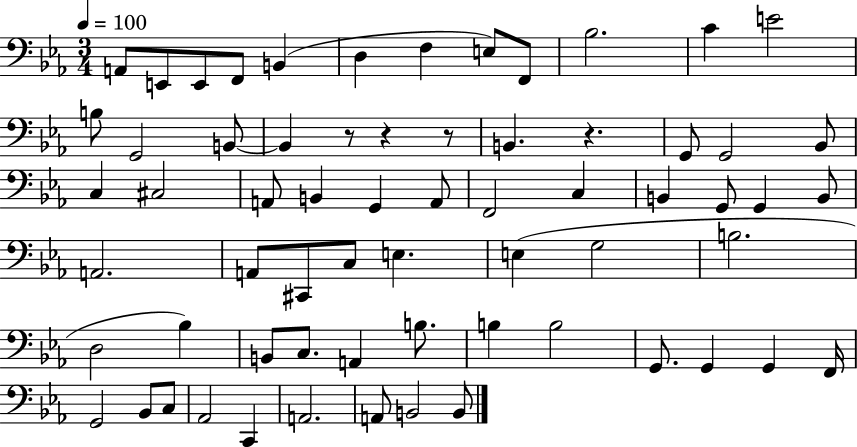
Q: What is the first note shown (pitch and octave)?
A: A2